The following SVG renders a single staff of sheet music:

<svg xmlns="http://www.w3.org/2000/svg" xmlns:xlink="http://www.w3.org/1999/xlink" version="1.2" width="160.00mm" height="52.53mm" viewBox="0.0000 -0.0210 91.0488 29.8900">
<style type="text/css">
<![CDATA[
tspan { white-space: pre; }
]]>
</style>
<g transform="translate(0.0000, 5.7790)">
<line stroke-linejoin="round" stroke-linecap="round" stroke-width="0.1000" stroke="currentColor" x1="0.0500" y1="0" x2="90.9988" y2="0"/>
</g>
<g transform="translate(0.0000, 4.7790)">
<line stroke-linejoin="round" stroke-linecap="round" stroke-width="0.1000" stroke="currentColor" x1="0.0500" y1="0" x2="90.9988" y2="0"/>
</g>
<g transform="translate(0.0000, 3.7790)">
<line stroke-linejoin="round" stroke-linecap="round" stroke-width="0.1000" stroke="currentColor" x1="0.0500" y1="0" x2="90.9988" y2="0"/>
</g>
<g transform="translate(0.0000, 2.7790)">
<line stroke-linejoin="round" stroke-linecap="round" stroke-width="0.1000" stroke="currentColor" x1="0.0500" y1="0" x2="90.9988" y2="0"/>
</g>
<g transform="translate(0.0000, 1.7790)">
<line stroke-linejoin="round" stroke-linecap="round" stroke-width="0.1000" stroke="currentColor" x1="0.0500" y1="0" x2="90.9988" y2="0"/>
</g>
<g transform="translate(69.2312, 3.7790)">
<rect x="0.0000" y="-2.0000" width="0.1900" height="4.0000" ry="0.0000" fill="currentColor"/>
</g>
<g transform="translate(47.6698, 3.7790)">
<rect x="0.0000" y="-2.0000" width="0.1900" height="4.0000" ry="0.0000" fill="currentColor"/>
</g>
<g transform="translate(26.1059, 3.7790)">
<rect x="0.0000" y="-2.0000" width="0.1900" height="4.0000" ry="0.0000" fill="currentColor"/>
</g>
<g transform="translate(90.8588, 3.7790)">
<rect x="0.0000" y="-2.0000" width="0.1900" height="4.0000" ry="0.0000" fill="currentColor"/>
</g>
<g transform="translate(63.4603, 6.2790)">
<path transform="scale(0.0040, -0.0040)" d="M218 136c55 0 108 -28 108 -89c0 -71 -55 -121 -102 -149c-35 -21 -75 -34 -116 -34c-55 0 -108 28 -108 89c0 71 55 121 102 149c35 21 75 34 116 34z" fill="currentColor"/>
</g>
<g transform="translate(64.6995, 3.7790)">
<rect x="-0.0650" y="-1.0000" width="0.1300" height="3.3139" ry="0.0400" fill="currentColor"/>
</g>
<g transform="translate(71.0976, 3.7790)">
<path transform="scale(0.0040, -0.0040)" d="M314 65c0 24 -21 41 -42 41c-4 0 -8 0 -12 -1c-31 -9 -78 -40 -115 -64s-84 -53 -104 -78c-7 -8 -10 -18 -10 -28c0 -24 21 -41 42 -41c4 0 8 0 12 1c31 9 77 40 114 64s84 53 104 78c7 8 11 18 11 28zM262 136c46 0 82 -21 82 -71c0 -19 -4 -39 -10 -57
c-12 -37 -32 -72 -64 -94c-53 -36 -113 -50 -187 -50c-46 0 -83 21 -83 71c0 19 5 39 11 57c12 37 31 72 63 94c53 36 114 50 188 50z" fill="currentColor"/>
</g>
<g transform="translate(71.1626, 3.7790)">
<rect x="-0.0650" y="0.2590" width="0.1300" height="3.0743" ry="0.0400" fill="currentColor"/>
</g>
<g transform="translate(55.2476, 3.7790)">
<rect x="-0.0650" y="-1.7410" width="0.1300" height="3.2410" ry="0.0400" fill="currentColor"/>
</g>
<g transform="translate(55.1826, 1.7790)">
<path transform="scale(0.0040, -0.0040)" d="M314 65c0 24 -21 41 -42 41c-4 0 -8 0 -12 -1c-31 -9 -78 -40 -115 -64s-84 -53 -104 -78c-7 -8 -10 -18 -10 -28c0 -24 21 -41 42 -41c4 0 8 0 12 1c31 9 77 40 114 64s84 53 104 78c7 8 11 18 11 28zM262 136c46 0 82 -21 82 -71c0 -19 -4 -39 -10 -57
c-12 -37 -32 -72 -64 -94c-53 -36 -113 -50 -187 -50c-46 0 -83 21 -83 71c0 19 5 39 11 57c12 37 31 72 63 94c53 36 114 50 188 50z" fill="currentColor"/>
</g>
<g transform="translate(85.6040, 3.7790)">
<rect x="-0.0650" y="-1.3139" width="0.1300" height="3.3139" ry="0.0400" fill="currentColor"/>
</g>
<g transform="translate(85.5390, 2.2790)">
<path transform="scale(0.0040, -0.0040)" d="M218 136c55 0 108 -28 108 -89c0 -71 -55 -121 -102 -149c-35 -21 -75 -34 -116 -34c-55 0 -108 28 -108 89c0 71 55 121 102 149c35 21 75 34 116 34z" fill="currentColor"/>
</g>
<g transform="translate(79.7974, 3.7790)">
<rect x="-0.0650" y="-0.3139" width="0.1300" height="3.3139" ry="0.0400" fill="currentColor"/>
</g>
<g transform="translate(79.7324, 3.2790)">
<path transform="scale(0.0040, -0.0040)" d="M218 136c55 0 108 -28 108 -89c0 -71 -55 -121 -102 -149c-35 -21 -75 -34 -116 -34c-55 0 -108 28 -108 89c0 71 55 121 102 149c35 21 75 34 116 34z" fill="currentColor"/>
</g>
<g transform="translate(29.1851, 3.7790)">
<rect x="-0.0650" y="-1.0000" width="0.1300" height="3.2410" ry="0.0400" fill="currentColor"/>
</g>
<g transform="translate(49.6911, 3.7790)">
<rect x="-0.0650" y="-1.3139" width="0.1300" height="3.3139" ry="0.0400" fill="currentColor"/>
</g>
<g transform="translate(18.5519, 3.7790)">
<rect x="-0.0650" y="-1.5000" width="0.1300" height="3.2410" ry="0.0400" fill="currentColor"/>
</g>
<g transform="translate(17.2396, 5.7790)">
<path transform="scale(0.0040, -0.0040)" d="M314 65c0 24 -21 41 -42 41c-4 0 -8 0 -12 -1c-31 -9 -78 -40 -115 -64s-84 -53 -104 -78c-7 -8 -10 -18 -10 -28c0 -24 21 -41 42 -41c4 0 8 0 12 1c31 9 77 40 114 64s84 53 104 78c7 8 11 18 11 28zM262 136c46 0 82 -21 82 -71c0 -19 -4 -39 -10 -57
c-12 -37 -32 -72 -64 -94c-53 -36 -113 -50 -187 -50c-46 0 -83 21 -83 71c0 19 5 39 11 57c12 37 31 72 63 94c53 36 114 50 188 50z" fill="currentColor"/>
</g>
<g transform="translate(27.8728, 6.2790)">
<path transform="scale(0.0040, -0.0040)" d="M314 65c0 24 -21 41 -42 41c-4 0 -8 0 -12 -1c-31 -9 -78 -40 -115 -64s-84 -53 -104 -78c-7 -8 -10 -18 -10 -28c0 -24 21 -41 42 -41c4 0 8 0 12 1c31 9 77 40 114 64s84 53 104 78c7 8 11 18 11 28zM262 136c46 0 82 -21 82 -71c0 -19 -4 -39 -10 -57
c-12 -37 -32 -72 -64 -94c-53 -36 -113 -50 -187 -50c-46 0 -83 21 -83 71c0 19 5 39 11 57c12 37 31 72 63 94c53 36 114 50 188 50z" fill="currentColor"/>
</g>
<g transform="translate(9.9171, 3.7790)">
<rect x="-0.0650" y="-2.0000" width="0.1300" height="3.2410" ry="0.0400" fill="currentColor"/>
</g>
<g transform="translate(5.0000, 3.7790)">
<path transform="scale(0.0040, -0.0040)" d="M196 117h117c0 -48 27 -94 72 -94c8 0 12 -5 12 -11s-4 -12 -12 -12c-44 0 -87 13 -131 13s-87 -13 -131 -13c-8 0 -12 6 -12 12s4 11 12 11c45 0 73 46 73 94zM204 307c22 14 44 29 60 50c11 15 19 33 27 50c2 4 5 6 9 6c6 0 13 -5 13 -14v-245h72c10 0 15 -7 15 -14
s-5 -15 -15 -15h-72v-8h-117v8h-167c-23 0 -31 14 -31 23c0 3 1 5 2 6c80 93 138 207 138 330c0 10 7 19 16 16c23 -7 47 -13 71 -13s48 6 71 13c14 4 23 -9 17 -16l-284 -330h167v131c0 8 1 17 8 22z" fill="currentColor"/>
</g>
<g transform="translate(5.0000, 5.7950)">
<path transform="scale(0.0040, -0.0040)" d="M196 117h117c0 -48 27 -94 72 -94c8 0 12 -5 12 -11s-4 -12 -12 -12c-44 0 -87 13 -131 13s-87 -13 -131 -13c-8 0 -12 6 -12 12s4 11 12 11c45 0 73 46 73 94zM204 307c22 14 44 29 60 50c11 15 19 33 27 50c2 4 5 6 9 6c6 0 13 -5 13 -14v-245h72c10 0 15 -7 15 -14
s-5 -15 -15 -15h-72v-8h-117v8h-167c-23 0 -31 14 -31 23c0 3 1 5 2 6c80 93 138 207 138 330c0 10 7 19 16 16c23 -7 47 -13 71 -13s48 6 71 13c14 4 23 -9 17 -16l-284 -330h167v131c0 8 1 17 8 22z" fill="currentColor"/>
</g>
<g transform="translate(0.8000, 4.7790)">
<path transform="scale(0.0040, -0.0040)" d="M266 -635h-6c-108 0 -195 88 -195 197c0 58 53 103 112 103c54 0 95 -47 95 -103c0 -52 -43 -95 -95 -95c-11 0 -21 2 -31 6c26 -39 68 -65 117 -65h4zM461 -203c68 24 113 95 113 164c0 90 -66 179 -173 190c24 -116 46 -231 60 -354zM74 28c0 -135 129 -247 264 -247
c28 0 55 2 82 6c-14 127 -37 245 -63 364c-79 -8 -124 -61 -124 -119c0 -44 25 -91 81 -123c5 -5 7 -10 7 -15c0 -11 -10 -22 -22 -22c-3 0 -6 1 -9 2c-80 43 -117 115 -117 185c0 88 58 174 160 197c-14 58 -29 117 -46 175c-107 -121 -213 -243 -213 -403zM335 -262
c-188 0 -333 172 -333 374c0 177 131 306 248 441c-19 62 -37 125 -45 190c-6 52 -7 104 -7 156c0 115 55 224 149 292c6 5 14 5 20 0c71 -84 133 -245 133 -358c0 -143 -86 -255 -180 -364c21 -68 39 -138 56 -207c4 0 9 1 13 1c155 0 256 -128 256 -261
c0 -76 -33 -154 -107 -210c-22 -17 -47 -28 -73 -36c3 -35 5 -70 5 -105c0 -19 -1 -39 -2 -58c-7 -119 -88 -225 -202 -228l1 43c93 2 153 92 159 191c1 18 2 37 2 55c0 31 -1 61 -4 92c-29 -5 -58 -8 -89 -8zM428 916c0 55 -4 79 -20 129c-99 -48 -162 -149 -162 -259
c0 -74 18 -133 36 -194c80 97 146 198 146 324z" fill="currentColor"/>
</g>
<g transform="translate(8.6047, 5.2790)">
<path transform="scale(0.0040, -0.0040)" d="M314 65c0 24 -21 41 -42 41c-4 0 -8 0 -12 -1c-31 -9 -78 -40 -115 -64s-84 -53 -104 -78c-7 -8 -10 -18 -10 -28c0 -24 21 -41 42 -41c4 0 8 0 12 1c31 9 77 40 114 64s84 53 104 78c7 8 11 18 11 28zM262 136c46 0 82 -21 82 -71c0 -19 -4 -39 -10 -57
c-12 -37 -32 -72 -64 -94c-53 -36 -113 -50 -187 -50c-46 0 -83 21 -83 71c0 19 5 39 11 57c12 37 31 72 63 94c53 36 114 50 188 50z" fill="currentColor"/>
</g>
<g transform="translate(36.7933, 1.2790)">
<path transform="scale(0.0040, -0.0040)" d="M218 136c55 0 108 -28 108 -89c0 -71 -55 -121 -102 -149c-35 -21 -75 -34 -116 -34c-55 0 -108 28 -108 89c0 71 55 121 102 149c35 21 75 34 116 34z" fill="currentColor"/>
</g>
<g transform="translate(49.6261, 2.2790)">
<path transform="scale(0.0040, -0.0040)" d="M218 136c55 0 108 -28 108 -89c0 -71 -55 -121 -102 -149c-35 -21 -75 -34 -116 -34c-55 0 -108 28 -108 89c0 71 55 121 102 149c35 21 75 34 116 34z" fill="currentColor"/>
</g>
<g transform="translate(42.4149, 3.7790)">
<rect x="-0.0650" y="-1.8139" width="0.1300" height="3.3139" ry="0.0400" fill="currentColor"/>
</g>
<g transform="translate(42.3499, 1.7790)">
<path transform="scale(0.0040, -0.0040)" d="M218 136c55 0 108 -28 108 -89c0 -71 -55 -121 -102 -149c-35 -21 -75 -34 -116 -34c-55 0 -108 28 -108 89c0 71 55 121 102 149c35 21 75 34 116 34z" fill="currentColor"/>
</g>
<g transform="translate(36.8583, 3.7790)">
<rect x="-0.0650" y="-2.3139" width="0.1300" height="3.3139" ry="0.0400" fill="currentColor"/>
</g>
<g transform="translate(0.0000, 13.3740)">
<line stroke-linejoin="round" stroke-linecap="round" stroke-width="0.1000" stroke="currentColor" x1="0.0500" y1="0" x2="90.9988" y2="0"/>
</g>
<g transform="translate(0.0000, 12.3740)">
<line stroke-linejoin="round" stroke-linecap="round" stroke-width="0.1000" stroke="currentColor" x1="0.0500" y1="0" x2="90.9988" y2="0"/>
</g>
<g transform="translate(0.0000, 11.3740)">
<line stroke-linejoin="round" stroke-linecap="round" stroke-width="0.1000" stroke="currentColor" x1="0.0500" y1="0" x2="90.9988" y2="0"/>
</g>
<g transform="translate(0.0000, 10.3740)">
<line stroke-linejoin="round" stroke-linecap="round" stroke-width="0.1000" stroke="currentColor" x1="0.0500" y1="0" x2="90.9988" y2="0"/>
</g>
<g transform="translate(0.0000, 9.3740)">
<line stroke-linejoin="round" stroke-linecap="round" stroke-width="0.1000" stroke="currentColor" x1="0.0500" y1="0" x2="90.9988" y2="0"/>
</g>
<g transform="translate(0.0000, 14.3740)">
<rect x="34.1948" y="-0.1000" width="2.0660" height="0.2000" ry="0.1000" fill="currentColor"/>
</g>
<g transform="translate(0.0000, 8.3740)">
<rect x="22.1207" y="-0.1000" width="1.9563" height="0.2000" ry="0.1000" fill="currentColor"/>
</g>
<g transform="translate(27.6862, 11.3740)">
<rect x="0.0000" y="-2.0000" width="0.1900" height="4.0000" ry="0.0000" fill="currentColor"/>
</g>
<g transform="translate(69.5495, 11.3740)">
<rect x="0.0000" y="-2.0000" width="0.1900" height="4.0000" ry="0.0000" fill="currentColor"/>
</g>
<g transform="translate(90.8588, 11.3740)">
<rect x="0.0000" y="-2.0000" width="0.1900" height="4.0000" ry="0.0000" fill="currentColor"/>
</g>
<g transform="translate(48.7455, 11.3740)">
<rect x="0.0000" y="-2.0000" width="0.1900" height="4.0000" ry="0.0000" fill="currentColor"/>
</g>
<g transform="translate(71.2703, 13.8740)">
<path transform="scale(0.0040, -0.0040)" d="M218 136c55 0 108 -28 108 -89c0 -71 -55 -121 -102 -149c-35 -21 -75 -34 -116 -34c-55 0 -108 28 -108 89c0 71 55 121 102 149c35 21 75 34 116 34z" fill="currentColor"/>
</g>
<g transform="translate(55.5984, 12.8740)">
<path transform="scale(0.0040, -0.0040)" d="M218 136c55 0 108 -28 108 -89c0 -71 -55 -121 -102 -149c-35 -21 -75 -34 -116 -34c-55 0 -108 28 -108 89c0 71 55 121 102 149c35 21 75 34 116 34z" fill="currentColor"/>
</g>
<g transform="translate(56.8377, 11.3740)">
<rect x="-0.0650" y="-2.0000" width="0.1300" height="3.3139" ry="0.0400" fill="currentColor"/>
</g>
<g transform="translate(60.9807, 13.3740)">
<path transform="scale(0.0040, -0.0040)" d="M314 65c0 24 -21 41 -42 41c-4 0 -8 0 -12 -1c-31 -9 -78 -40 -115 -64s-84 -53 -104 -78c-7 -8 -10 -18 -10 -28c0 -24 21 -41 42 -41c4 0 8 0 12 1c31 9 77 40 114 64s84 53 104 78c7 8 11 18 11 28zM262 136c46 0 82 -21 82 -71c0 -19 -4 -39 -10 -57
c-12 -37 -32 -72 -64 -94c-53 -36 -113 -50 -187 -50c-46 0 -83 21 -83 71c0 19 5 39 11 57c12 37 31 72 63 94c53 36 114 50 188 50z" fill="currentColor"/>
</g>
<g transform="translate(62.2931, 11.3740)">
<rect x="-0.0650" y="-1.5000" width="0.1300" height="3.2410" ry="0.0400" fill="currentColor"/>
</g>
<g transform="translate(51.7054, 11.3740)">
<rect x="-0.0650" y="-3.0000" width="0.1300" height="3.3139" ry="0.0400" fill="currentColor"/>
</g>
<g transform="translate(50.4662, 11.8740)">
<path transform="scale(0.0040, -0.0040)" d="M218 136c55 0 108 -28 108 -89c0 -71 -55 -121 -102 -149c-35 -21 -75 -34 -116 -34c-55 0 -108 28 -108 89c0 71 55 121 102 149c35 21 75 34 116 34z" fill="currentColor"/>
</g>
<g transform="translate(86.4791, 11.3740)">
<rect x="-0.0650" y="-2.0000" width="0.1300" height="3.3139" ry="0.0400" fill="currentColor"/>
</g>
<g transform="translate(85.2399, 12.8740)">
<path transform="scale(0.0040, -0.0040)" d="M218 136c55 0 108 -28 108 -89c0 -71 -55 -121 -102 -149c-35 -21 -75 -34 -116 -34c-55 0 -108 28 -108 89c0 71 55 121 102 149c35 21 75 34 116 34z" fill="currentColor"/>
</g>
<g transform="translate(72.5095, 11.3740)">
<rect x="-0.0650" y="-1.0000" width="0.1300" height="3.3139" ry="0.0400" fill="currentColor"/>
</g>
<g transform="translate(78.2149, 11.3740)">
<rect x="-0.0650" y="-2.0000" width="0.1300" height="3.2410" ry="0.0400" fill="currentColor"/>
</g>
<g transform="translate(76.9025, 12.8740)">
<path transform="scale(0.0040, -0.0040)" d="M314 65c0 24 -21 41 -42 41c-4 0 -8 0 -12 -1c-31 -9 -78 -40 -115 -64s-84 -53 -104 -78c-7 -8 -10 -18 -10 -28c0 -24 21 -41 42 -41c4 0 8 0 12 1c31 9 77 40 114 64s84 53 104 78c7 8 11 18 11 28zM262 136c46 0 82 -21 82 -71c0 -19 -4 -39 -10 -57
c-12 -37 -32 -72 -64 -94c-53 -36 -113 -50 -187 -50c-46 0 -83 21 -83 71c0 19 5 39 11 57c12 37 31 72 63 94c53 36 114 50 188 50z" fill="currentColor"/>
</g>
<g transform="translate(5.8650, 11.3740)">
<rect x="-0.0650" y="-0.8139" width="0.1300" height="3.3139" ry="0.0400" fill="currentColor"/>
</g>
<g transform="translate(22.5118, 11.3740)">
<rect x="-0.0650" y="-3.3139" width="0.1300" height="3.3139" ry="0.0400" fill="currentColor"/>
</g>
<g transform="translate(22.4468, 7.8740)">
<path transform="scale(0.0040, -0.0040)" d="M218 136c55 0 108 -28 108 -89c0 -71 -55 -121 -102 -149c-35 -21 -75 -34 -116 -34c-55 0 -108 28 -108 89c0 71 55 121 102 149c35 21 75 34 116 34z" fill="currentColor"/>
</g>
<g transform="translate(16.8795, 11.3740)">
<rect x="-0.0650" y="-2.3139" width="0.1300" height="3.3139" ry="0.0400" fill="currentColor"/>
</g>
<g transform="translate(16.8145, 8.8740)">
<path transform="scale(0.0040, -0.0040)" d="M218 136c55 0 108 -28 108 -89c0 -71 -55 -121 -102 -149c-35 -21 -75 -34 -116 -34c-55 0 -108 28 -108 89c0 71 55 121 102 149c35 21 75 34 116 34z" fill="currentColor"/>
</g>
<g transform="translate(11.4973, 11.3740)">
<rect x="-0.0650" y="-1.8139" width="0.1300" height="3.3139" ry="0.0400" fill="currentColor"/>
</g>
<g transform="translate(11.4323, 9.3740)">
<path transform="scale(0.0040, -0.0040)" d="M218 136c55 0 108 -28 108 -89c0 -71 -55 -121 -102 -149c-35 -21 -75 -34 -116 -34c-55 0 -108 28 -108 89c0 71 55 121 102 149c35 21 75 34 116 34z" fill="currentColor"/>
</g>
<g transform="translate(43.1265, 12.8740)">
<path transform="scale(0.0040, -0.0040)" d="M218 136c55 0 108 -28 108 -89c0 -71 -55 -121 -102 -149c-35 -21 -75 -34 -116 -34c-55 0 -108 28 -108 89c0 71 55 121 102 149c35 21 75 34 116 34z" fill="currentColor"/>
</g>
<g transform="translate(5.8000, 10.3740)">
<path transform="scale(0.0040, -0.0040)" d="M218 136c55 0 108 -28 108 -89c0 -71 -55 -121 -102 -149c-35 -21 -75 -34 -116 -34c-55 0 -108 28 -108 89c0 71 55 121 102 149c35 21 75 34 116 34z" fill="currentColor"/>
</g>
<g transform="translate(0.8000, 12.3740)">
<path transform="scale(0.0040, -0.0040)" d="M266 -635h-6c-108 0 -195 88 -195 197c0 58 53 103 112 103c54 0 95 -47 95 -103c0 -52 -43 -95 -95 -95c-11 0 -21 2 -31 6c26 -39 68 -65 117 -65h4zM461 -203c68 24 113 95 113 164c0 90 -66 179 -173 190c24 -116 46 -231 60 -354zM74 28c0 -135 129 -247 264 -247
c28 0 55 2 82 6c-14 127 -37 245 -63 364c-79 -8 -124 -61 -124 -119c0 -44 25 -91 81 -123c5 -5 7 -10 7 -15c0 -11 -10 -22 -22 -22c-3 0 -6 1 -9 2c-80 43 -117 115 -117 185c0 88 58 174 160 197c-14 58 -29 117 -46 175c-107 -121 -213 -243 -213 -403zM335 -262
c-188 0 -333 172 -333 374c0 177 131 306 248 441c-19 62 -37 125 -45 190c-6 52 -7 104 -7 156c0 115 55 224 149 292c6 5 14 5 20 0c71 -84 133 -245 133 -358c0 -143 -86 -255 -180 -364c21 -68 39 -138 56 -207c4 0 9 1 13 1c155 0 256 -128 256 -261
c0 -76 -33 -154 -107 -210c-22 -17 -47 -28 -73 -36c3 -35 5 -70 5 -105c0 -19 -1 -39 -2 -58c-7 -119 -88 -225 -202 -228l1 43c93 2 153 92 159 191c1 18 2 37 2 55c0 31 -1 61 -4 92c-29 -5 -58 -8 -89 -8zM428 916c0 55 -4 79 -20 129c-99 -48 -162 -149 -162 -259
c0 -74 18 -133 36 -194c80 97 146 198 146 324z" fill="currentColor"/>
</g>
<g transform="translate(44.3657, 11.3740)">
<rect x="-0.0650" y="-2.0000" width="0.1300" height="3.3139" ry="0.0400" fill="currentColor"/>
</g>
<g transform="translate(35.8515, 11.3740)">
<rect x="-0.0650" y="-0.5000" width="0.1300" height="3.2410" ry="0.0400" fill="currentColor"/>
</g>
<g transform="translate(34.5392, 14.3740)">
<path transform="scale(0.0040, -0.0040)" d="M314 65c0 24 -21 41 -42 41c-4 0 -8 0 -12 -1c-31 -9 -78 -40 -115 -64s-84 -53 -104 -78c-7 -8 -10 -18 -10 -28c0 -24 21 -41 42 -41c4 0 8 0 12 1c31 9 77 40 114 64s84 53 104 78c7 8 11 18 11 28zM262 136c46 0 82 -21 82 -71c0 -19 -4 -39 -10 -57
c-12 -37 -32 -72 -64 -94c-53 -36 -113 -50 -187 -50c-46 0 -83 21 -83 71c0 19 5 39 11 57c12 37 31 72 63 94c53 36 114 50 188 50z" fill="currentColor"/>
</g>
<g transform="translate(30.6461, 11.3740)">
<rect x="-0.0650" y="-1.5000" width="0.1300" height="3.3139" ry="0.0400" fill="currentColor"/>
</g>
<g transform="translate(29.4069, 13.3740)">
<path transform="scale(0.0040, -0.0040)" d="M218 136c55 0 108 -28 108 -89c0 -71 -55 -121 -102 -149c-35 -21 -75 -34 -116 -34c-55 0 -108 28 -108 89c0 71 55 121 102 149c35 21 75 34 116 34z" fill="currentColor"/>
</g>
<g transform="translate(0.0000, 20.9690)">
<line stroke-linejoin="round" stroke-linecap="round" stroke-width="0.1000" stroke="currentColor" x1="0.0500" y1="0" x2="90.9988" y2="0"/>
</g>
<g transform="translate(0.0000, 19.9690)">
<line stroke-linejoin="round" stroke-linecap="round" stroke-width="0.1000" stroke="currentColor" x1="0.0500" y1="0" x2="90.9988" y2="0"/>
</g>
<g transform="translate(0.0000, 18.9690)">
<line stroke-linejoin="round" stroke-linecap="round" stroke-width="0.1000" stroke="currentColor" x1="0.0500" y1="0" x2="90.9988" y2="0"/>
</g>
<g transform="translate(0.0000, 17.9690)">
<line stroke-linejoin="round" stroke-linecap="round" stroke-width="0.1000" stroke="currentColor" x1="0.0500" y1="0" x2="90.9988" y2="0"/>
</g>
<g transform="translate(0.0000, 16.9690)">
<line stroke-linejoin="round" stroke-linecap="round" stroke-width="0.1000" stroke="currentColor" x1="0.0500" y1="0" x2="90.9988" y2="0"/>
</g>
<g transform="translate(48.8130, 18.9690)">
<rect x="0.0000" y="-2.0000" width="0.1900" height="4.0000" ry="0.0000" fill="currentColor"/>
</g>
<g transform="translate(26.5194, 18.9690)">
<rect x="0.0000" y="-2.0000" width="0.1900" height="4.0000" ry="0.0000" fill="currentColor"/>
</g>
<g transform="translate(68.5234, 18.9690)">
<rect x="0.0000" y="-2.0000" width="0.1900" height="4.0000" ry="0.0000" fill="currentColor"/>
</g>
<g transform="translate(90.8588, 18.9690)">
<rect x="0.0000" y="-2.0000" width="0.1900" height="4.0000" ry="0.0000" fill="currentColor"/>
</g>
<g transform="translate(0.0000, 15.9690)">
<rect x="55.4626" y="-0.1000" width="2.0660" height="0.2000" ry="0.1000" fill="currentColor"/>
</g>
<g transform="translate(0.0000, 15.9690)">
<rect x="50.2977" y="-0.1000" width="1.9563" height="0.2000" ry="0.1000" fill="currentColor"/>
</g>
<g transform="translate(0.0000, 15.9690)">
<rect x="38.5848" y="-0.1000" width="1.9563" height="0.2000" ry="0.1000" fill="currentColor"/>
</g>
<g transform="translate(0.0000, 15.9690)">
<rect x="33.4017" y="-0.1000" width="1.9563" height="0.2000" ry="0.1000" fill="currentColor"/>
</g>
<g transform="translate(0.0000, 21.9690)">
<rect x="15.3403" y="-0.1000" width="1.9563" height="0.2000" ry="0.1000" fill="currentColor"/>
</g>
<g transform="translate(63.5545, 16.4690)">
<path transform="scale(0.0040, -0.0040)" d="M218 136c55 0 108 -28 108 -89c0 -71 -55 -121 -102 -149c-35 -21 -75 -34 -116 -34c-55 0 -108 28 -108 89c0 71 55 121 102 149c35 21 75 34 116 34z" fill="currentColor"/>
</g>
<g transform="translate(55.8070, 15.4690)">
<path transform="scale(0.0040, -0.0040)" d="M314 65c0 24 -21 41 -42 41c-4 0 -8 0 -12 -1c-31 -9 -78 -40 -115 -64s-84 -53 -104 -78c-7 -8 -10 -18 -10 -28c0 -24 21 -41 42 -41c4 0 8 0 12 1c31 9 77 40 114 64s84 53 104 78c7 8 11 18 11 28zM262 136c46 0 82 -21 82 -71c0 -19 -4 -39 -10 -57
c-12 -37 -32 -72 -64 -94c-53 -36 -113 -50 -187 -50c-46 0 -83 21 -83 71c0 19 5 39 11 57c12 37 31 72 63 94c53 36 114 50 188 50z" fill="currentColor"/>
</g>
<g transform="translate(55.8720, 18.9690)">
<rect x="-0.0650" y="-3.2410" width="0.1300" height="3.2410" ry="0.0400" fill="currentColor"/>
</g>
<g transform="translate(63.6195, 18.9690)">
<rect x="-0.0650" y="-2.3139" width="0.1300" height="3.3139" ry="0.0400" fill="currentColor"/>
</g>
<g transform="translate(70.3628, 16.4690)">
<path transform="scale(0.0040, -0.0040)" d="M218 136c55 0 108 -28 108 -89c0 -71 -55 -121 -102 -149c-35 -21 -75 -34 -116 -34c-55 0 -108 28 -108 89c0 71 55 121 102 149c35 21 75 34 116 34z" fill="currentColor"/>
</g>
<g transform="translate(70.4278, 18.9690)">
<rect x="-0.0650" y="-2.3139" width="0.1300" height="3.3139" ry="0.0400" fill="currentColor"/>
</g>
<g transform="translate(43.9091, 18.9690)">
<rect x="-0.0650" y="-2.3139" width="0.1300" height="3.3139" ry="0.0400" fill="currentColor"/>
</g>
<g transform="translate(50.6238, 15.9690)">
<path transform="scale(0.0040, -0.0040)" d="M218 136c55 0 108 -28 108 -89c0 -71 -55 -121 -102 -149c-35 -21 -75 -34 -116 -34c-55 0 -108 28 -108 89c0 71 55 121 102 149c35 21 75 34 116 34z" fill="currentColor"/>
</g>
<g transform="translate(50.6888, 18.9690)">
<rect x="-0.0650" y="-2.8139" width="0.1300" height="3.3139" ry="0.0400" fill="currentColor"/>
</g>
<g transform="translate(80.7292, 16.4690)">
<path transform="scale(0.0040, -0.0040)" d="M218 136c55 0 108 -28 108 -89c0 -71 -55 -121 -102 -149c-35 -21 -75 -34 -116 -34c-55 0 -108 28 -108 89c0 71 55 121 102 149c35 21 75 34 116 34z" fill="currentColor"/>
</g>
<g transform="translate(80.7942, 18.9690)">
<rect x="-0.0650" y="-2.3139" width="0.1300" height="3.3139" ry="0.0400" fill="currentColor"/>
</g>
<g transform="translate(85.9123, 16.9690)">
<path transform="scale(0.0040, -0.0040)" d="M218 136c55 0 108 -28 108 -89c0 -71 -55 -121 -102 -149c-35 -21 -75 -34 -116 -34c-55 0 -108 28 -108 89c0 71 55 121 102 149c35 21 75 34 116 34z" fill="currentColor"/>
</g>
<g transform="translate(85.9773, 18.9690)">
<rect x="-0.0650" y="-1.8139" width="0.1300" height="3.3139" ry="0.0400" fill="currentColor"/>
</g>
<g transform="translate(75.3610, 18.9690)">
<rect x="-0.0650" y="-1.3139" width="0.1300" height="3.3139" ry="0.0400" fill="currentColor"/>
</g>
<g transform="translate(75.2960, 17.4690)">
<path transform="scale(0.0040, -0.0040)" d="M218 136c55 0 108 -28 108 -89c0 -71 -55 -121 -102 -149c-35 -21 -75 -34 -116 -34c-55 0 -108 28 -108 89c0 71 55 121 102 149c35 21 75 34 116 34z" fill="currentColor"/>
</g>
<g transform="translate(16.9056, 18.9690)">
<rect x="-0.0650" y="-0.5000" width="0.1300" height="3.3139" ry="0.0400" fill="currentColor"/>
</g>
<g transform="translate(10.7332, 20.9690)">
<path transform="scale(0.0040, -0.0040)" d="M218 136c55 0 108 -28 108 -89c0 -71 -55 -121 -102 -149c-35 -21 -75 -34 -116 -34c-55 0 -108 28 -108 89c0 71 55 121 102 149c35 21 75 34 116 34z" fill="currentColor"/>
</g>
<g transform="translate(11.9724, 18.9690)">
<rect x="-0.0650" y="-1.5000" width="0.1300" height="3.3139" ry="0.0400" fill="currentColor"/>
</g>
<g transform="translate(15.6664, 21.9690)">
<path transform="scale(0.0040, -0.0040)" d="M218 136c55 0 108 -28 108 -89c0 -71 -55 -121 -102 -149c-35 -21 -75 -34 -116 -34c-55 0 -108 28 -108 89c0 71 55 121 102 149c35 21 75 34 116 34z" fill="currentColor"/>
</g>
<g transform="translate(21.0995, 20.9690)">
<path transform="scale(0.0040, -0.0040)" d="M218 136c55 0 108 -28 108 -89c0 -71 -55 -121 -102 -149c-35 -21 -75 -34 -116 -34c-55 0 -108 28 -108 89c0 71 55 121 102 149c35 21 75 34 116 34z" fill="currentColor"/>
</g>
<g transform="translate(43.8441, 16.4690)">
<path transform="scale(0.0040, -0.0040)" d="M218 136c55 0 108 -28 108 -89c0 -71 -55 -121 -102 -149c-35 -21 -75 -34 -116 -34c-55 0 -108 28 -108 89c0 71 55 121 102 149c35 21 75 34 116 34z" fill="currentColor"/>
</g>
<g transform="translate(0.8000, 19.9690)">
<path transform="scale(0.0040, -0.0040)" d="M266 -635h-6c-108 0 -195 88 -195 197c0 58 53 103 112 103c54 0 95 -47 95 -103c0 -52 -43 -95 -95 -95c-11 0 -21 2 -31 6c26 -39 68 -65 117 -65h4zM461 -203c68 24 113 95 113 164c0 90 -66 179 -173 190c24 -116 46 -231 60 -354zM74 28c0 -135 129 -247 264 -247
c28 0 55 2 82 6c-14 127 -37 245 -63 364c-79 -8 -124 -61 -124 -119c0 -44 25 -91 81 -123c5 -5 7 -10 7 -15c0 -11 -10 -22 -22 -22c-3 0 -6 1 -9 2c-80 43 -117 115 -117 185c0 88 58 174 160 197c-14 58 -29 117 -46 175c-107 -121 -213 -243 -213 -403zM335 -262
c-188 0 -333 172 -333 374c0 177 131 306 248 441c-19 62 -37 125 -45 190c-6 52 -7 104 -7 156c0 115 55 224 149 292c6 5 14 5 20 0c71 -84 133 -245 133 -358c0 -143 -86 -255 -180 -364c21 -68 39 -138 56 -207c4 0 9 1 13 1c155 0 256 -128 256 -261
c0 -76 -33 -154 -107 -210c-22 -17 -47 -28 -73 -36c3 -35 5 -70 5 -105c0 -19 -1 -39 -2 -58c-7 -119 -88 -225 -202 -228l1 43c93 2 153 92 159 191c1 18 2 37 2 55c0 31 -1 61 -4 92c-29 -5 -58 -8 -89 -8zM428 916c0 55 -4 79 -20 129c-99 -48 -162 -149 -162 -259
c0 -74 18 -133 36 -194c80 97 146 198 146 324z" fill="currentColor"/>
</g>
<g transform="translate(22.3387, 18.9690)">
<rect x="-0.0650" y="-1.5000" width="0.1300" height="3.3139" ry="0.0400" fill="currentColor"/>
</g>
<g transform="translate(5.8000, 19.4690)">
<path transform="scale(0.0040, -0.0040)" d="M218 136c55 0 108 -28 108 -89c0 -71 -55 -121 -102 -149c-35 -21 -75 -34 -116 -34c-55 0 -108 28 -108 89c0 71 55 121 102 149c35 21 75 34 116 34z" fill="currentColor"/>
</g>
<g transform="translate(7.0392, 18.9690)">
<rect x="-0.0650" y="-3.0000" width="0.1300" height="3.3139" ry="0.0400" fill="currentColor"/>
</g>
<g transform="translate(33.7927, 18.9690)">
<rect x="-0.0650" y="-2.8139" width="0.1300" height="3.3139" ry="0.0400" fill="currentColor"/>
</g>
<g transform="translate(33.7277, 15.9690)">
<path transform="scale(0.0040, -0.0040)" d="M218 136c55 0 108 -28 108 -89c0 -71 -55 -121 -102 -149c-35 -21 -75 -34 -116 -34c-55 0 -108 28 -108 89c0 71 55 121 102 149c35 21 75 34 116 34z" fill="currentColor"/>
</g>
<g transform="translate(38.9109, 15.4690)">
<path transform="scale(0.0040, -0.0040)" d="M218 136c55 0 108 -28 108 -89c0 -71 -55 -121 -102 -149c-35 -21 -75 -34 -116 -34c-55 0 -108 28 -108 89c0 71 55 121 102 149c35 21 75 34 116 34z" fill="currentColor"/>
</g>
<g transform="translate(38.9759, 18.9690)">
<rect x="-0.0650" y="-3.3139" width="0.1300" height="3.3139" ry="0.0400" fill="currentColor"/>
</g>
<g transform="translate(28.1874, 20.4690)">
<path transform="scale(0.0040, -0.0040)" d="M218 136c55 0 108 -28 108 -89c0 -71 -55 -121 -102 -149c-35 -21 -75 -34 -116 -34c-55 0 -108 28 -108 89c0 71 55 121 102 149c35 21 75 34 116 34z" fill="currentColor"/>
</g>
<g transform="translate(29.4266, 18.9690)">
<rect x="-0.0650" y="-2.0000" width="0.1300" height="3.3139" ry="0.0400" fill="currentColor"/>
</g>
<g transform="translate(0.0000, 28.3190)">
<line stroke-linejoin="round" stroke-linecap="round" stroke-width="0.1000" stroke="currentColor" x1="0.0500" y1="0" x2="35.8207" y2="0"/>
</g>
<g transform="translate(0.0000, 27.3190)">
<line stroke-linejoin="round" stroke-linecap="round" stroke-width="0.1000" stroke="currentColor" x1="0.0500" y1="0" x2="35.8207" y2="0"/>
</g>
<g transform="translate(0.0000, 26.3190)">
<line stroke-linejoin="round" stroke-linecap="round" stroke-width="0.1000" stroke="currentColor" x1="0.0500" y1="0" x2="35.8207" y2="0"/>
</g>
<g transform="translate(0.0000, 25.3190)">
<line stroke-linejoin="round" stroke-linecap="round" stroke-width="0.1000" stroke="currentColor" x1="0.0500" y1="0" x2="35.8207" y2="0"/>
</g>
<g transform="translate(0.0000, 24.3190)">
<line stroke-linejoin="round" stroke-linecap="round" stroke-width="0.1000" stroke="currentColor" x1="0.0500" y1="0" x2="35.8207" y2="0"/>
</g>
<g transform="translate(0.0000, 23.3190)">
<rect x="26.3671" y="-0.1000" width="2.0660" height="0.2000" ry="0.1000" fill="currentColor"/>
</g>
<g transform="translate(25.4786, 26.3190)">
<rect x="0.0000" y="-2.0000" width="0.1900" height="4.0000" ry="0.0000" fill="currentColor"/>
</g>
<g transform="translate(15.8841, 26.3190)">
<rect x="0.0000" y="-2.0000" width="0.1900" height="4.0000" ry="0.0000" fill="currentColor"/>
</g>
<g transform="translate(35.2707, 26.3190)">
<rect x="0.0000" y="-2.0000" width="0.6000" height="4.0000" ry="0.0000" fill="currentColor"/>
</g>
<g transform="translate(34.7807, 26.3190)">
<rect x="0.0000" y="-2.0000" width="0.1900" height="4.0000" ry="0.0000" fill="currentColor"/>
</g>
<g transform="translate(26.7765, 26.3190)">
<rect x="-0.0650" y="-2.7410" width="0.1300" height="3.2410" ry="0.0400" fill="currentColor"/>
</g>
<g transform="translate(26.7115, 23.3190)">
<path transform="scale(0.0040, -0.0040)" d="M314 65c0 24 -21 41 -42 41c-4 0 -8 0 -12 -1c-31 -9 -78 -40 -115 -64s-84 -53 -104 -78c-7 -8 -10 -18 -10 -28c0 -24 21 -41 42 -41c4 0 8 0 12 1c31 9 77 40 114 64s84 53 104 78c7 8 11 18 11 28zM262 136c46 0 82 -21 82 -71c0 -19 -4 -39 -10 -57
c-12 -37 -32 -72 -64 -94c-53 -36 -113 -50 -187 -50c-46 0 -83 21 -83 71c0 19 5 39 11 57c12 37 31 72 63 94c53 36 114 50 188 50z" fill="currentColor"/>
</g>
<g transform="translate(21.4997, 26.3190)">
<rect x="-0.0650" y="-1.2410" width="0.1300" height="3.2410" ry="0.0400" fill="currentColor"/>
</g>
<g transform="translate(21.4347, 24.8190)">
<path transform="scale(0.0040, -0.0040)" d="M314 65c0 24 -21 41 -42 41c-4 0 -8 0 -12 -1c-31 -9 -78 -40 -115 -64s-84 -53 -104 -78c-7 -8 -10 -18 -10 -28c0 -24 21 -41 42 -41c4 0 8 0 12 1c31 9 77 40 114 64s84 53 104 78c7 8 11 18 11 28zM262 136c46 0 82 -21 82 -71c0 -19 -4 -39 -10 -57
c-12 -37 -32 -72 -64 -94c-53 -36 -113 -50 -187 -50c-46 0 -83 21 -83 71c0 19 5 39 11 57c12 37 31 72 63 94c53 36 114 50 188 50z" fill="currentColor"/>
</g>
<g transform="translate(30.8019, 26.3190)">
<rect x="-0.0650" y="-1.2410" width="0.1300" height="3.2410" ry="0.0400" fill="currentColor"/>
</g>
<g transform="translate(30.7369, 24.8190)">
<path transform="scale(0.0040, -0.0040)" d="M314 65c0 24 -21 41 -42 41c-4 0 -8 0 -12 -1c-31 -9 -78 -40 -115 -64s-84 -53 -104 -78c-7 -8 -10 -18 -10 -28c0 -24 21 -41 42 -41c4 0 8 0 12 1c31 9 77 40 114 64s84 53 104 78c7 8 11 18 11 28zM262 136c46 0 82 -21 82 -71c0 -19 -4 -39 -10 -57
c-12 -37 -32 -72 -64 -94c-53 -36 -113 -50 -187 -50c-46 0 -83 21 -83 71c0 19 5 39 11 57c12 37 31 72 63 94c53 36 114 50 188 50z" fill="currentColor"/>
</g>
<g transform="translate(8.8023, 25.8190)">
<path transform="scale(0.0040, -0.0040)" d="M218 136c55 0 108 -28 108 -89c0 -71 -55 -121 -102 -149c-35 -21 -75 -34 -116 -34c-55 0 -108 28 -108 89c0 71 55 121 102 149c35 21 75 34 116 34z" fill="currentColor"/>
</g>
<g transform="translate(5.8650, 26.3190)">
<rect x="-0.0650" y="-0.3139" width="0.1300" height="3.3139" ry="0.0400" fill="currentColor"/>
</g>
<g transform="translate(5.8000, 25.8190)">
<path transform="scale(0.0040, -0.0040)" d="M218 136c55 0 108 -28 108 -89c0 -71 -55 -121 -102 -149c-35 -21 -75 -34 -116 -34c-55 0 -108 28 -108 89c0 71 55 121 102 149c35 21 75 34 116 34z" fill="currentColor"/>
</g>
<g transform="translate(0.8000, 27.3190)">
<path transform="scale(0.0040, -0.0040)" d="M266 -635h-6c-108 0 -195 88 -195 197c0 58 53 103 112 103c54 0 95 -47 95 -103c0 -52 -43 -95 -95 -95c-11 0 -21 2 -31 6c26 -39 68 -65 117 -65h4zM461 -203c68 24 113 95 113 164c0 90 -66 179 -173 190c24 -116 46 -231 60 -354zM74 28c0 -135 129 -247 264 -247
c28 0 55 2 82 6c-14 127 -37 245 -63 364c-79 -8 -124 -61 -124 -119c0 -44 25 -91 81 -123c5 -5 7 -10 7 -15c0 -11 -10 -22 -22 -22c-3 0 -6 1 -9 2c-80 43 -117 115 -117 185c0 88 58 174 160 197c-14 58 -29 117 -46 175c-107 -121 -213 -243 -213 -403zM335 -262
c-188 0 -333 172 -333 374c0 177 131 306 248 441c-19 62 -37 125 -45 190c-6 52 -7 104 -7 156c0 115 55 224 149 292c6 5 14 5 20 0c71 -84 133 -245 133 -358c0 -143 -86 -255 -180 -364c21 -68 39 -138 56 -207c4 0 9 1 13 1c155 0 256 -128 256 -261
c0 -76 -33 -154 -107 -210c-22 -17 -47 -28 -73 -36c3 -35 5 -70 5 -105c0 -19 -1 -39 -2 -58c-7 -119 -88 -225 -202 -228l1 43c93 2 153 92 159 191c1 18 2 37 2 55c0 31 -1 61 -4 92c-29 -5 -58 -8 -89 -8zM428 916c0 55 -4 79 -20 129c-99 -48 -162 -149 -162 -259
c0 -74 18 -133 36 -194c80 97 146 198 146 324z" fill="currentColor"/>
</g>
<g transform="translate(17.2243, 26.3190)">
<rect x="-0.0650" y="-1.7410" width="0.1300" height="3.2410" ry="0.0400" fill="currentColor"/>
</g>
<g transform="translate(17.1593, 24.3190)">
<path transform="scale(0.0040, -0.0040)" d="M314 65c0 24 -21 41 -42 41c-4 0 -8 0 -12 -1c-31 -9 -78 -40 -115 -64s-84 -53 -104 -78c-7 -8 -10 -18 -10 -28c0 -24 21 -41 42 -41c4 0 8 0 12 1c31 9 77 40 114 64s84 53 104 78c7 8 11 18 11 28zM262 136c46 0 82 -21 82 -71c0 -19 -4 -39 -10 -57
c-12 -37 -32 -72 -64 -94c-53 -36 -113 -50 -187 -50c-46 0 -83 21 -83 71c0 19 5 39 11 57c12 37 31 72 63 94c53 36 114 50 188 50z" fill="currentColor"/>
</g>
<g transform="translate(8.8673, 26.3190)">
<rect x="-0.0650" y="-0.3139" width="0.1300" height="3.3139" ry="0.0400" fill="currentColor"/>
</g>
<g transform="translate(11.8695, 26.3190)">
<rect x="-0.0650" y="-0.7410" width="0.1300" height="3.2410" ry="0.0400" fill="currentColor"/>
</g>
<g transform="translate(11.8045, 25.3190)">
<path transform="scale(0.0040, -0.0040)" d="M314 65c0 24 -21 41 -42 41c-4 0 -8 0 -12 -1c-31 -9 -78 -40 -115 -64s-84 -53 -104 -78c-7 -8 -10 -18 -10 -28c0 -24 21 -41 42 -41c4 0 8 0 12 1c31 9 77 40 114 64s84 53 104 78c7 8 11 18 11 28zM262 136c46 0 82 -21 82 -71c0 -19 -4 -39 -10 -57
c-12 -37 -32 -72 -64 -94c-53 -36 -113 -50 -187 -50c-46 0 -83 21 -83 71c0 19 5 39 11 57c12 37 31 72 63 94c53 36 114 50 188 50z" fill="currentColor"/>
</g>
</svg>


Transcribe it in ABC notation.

X:1
T:
M:4/4
L:1/8
K:C
F4 E4 | D4 g2 f2 | e2 f4 D2 | B4 c2 e2 |
d2 f2 g2 b2 | E2 C4 F2 | A2 F2 E4 | D2 F4 F2 |
A2 E2 C2 E2 | F2 a2 b2 g2 | a2 b4 g2 | g2 e2 g2 f2 |
c2 c2 d4 | f4 e4 | a4 e4 |]